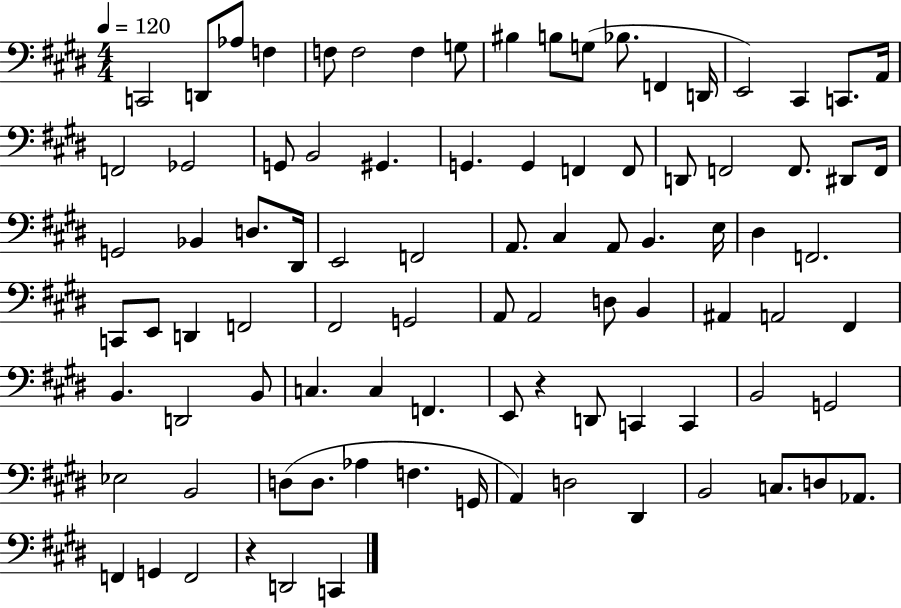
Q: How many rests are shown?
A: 2